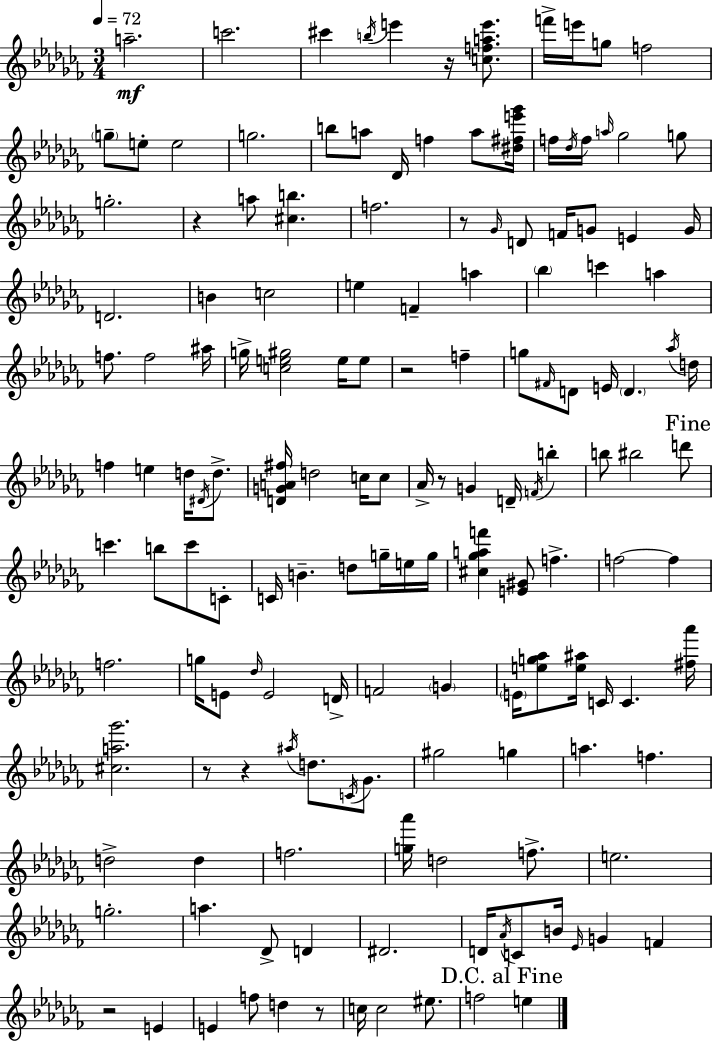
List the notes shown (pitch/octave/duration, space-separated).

A5/h. C6/h. C#6/q {B5/s} E6/q R/s [C5,F5,A5,E6]/e. F6/s E6/s G5/e F5/h G5/e E5/e E5/h G5/h. B5/e A5/e Db4/s F5/q A5/e [D#5,F#5,E6,Gb6]/s F5/s {Db5/s} F5/s {A5/s} Gb5/h G5/e G5/h. R/q A5/e [C#5,B5]/q. F5/h. R/e {Gb4/s} D4/e F4/s G4/e E4/q G4/s D4/h. B4/q C5/h E5/q F4/q A5/q Bb5/q C6/q A5/q F5/e. F5/h A#5/s G5/s [C5,E5,G#5]/h E5/s E5/e R/h F5/q G5/e {F#4/s} D4/e E4/s D4/q. {Ab5/s} D5/s F5/q E5/q D5/s {D#4/s} D5/e. [D4,G4,A4,F#5]/s D5/h C5/s C5/e Ab4/s R/e G4/q D4/s {F4/s} B5/q B5/e B#5/h D6/e C6/q. B5/e C6/e C4/e C4/s B4/q. D5/e G5/s E5/s G5/s [C#5,Gb5,A5,F6]/q [E4,G#4]/e F5/q. F5/h F5/q F5/h. G5/s E4/e {Db5/s} E4/h D4/s F4/h G4/q E4/s [E5,G5,Ab5]/e [E5,A#5]/s C4/s C4/q. [F#5,Ab6]/s [C#5,A5,Gb6]/h. R/e R/q {A#5/s} D5/e. {C4/s} Gb4/e. G#5/h G5/q A5/q. F5/q. D5/h D5/q F5/h. [G5,Ab6]/s D5/h F5/e. E5/h. G5/h. A5/q. Db4/e D4/q D#4/h. D4/s {Ab4/s} C4/e B4/s {Eb4/s} G4/q F4/q R/h E4/q E4/q F5/e D5/q R/e C5/s C5/h E#5/e. F5/h E5/q